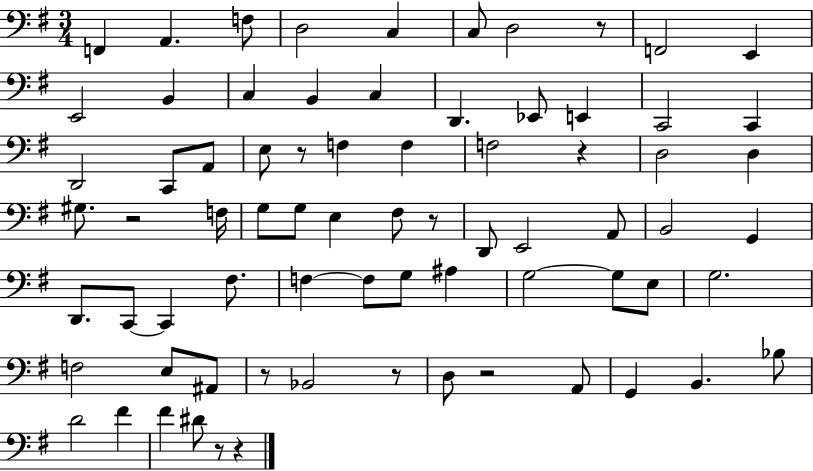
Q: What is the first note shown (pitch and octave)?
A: F2